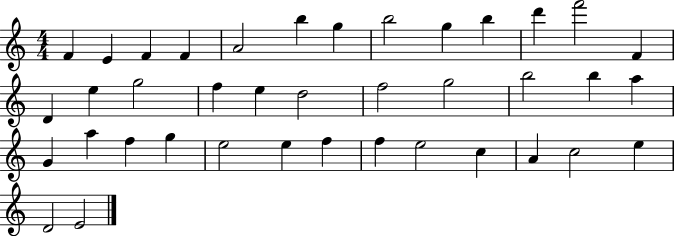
{
  \clef treble
  \numericTimeSignature
  \time 4/4
  \key c \major
  f'4 e'4 f'4 f'4 | a'2 b''4 g''4 | b''2 g''4 b''4 | d'''4 f'''2 f'4 | \break d'4 e''4 g''2 | f''4 e''4 d''2 | f''2 g''2 | b''2 b''4 a''4 | \break g'4 a''4 f''4 g''4 | e''2 e''4 f''4 | f''4 e''2 c''4 | a'4 c''2 e''4 | \break d'2 e'2 | \bar "|."
}